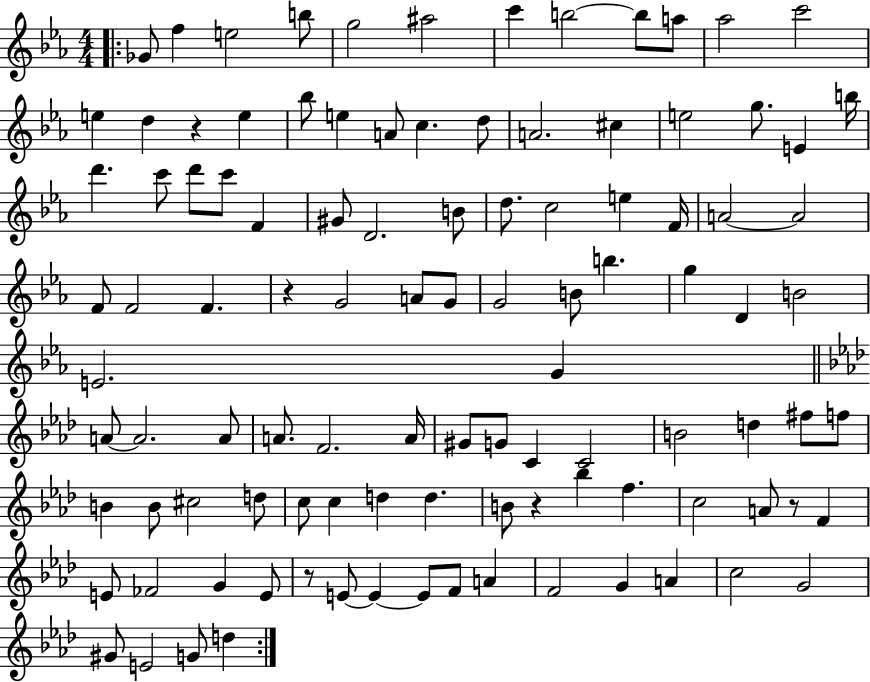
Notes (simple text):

Gb4/e F5/q E5/h B5/e G5/h A#5/h C6/q B5/h B5/e A5/e Ab5/h C6/h E5/q D5/q R/q E5/q Bb5/e E5/q A4/e C5/q. D5/e A4/h. C#5/q E5/h G5/e. E4/q B5/s D6/q. C6/e D6/e C6/e F4/q G#4/e D4/h. B4/e D5/e. C5/h E5/q F4/s A4/h A4/h F4/e F4/h F4/q. R/q G4/h A4/e G4/e G4/h B4/e B5/q. G5/q D4/q B4/h E4/h. G4/q A4/e A4/h. A4/e A4/e. F4/h. A4/s G#4/e G4/e C4/q C4/h B4/h D5/q F#5/e F5/e B4/q B4/e C#5/h D5/e C5/e C5/q D5/q D5/q. B4/e R/q Bb5/q F5/q. C5/h A4/e R/e F4/q E4/e Fb4/h G4/q E4/e R/e E4/e E4/q E4/e F4/e A4/q F4/h G4/q A4/q C5/h G4/h G#4/e E4/h G4/e D5/q